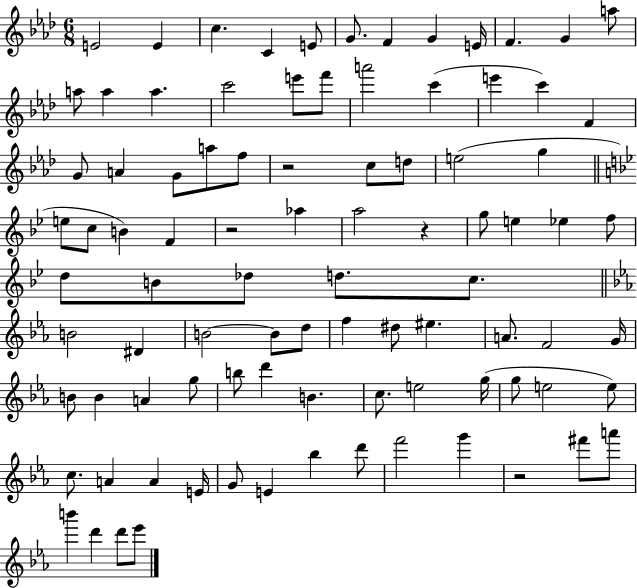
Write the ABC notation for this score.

X:1
T:
M:6/8
L:1/8
K:Ab
=E4 =E2 | c3 C2 =E | G3/2 F2 G2 =E/2 | F3 G2 =a |
=a =a2 =a3 | c'4 =e' f' | =a'4 (c'2 | =e'2 c'2) F2 |
G =A2 G =a f | z4 c =d | (=e4 g2 ||
K:Bb
=e c =B2) F2 | z4 _a2 | a4 z2 | g =e2 _e2 f |
d =B _d =d3/2 c3/2 ||
K:Eb
=B4 ^D2 | =B4- =B d | f2 ^d ^e3 | =A3/2 F4 G/2 |
=B =B2 =A2 g | =b d'2 =B3 | c3/2 =e4 (g/2 | g =e4 =e) |
c3/2 =A2 =A2 =E/2 | G =E2 b2 d' | f'4 g'2 | z4 ^f' =a' |
=b'2 d'2 d' e' |]